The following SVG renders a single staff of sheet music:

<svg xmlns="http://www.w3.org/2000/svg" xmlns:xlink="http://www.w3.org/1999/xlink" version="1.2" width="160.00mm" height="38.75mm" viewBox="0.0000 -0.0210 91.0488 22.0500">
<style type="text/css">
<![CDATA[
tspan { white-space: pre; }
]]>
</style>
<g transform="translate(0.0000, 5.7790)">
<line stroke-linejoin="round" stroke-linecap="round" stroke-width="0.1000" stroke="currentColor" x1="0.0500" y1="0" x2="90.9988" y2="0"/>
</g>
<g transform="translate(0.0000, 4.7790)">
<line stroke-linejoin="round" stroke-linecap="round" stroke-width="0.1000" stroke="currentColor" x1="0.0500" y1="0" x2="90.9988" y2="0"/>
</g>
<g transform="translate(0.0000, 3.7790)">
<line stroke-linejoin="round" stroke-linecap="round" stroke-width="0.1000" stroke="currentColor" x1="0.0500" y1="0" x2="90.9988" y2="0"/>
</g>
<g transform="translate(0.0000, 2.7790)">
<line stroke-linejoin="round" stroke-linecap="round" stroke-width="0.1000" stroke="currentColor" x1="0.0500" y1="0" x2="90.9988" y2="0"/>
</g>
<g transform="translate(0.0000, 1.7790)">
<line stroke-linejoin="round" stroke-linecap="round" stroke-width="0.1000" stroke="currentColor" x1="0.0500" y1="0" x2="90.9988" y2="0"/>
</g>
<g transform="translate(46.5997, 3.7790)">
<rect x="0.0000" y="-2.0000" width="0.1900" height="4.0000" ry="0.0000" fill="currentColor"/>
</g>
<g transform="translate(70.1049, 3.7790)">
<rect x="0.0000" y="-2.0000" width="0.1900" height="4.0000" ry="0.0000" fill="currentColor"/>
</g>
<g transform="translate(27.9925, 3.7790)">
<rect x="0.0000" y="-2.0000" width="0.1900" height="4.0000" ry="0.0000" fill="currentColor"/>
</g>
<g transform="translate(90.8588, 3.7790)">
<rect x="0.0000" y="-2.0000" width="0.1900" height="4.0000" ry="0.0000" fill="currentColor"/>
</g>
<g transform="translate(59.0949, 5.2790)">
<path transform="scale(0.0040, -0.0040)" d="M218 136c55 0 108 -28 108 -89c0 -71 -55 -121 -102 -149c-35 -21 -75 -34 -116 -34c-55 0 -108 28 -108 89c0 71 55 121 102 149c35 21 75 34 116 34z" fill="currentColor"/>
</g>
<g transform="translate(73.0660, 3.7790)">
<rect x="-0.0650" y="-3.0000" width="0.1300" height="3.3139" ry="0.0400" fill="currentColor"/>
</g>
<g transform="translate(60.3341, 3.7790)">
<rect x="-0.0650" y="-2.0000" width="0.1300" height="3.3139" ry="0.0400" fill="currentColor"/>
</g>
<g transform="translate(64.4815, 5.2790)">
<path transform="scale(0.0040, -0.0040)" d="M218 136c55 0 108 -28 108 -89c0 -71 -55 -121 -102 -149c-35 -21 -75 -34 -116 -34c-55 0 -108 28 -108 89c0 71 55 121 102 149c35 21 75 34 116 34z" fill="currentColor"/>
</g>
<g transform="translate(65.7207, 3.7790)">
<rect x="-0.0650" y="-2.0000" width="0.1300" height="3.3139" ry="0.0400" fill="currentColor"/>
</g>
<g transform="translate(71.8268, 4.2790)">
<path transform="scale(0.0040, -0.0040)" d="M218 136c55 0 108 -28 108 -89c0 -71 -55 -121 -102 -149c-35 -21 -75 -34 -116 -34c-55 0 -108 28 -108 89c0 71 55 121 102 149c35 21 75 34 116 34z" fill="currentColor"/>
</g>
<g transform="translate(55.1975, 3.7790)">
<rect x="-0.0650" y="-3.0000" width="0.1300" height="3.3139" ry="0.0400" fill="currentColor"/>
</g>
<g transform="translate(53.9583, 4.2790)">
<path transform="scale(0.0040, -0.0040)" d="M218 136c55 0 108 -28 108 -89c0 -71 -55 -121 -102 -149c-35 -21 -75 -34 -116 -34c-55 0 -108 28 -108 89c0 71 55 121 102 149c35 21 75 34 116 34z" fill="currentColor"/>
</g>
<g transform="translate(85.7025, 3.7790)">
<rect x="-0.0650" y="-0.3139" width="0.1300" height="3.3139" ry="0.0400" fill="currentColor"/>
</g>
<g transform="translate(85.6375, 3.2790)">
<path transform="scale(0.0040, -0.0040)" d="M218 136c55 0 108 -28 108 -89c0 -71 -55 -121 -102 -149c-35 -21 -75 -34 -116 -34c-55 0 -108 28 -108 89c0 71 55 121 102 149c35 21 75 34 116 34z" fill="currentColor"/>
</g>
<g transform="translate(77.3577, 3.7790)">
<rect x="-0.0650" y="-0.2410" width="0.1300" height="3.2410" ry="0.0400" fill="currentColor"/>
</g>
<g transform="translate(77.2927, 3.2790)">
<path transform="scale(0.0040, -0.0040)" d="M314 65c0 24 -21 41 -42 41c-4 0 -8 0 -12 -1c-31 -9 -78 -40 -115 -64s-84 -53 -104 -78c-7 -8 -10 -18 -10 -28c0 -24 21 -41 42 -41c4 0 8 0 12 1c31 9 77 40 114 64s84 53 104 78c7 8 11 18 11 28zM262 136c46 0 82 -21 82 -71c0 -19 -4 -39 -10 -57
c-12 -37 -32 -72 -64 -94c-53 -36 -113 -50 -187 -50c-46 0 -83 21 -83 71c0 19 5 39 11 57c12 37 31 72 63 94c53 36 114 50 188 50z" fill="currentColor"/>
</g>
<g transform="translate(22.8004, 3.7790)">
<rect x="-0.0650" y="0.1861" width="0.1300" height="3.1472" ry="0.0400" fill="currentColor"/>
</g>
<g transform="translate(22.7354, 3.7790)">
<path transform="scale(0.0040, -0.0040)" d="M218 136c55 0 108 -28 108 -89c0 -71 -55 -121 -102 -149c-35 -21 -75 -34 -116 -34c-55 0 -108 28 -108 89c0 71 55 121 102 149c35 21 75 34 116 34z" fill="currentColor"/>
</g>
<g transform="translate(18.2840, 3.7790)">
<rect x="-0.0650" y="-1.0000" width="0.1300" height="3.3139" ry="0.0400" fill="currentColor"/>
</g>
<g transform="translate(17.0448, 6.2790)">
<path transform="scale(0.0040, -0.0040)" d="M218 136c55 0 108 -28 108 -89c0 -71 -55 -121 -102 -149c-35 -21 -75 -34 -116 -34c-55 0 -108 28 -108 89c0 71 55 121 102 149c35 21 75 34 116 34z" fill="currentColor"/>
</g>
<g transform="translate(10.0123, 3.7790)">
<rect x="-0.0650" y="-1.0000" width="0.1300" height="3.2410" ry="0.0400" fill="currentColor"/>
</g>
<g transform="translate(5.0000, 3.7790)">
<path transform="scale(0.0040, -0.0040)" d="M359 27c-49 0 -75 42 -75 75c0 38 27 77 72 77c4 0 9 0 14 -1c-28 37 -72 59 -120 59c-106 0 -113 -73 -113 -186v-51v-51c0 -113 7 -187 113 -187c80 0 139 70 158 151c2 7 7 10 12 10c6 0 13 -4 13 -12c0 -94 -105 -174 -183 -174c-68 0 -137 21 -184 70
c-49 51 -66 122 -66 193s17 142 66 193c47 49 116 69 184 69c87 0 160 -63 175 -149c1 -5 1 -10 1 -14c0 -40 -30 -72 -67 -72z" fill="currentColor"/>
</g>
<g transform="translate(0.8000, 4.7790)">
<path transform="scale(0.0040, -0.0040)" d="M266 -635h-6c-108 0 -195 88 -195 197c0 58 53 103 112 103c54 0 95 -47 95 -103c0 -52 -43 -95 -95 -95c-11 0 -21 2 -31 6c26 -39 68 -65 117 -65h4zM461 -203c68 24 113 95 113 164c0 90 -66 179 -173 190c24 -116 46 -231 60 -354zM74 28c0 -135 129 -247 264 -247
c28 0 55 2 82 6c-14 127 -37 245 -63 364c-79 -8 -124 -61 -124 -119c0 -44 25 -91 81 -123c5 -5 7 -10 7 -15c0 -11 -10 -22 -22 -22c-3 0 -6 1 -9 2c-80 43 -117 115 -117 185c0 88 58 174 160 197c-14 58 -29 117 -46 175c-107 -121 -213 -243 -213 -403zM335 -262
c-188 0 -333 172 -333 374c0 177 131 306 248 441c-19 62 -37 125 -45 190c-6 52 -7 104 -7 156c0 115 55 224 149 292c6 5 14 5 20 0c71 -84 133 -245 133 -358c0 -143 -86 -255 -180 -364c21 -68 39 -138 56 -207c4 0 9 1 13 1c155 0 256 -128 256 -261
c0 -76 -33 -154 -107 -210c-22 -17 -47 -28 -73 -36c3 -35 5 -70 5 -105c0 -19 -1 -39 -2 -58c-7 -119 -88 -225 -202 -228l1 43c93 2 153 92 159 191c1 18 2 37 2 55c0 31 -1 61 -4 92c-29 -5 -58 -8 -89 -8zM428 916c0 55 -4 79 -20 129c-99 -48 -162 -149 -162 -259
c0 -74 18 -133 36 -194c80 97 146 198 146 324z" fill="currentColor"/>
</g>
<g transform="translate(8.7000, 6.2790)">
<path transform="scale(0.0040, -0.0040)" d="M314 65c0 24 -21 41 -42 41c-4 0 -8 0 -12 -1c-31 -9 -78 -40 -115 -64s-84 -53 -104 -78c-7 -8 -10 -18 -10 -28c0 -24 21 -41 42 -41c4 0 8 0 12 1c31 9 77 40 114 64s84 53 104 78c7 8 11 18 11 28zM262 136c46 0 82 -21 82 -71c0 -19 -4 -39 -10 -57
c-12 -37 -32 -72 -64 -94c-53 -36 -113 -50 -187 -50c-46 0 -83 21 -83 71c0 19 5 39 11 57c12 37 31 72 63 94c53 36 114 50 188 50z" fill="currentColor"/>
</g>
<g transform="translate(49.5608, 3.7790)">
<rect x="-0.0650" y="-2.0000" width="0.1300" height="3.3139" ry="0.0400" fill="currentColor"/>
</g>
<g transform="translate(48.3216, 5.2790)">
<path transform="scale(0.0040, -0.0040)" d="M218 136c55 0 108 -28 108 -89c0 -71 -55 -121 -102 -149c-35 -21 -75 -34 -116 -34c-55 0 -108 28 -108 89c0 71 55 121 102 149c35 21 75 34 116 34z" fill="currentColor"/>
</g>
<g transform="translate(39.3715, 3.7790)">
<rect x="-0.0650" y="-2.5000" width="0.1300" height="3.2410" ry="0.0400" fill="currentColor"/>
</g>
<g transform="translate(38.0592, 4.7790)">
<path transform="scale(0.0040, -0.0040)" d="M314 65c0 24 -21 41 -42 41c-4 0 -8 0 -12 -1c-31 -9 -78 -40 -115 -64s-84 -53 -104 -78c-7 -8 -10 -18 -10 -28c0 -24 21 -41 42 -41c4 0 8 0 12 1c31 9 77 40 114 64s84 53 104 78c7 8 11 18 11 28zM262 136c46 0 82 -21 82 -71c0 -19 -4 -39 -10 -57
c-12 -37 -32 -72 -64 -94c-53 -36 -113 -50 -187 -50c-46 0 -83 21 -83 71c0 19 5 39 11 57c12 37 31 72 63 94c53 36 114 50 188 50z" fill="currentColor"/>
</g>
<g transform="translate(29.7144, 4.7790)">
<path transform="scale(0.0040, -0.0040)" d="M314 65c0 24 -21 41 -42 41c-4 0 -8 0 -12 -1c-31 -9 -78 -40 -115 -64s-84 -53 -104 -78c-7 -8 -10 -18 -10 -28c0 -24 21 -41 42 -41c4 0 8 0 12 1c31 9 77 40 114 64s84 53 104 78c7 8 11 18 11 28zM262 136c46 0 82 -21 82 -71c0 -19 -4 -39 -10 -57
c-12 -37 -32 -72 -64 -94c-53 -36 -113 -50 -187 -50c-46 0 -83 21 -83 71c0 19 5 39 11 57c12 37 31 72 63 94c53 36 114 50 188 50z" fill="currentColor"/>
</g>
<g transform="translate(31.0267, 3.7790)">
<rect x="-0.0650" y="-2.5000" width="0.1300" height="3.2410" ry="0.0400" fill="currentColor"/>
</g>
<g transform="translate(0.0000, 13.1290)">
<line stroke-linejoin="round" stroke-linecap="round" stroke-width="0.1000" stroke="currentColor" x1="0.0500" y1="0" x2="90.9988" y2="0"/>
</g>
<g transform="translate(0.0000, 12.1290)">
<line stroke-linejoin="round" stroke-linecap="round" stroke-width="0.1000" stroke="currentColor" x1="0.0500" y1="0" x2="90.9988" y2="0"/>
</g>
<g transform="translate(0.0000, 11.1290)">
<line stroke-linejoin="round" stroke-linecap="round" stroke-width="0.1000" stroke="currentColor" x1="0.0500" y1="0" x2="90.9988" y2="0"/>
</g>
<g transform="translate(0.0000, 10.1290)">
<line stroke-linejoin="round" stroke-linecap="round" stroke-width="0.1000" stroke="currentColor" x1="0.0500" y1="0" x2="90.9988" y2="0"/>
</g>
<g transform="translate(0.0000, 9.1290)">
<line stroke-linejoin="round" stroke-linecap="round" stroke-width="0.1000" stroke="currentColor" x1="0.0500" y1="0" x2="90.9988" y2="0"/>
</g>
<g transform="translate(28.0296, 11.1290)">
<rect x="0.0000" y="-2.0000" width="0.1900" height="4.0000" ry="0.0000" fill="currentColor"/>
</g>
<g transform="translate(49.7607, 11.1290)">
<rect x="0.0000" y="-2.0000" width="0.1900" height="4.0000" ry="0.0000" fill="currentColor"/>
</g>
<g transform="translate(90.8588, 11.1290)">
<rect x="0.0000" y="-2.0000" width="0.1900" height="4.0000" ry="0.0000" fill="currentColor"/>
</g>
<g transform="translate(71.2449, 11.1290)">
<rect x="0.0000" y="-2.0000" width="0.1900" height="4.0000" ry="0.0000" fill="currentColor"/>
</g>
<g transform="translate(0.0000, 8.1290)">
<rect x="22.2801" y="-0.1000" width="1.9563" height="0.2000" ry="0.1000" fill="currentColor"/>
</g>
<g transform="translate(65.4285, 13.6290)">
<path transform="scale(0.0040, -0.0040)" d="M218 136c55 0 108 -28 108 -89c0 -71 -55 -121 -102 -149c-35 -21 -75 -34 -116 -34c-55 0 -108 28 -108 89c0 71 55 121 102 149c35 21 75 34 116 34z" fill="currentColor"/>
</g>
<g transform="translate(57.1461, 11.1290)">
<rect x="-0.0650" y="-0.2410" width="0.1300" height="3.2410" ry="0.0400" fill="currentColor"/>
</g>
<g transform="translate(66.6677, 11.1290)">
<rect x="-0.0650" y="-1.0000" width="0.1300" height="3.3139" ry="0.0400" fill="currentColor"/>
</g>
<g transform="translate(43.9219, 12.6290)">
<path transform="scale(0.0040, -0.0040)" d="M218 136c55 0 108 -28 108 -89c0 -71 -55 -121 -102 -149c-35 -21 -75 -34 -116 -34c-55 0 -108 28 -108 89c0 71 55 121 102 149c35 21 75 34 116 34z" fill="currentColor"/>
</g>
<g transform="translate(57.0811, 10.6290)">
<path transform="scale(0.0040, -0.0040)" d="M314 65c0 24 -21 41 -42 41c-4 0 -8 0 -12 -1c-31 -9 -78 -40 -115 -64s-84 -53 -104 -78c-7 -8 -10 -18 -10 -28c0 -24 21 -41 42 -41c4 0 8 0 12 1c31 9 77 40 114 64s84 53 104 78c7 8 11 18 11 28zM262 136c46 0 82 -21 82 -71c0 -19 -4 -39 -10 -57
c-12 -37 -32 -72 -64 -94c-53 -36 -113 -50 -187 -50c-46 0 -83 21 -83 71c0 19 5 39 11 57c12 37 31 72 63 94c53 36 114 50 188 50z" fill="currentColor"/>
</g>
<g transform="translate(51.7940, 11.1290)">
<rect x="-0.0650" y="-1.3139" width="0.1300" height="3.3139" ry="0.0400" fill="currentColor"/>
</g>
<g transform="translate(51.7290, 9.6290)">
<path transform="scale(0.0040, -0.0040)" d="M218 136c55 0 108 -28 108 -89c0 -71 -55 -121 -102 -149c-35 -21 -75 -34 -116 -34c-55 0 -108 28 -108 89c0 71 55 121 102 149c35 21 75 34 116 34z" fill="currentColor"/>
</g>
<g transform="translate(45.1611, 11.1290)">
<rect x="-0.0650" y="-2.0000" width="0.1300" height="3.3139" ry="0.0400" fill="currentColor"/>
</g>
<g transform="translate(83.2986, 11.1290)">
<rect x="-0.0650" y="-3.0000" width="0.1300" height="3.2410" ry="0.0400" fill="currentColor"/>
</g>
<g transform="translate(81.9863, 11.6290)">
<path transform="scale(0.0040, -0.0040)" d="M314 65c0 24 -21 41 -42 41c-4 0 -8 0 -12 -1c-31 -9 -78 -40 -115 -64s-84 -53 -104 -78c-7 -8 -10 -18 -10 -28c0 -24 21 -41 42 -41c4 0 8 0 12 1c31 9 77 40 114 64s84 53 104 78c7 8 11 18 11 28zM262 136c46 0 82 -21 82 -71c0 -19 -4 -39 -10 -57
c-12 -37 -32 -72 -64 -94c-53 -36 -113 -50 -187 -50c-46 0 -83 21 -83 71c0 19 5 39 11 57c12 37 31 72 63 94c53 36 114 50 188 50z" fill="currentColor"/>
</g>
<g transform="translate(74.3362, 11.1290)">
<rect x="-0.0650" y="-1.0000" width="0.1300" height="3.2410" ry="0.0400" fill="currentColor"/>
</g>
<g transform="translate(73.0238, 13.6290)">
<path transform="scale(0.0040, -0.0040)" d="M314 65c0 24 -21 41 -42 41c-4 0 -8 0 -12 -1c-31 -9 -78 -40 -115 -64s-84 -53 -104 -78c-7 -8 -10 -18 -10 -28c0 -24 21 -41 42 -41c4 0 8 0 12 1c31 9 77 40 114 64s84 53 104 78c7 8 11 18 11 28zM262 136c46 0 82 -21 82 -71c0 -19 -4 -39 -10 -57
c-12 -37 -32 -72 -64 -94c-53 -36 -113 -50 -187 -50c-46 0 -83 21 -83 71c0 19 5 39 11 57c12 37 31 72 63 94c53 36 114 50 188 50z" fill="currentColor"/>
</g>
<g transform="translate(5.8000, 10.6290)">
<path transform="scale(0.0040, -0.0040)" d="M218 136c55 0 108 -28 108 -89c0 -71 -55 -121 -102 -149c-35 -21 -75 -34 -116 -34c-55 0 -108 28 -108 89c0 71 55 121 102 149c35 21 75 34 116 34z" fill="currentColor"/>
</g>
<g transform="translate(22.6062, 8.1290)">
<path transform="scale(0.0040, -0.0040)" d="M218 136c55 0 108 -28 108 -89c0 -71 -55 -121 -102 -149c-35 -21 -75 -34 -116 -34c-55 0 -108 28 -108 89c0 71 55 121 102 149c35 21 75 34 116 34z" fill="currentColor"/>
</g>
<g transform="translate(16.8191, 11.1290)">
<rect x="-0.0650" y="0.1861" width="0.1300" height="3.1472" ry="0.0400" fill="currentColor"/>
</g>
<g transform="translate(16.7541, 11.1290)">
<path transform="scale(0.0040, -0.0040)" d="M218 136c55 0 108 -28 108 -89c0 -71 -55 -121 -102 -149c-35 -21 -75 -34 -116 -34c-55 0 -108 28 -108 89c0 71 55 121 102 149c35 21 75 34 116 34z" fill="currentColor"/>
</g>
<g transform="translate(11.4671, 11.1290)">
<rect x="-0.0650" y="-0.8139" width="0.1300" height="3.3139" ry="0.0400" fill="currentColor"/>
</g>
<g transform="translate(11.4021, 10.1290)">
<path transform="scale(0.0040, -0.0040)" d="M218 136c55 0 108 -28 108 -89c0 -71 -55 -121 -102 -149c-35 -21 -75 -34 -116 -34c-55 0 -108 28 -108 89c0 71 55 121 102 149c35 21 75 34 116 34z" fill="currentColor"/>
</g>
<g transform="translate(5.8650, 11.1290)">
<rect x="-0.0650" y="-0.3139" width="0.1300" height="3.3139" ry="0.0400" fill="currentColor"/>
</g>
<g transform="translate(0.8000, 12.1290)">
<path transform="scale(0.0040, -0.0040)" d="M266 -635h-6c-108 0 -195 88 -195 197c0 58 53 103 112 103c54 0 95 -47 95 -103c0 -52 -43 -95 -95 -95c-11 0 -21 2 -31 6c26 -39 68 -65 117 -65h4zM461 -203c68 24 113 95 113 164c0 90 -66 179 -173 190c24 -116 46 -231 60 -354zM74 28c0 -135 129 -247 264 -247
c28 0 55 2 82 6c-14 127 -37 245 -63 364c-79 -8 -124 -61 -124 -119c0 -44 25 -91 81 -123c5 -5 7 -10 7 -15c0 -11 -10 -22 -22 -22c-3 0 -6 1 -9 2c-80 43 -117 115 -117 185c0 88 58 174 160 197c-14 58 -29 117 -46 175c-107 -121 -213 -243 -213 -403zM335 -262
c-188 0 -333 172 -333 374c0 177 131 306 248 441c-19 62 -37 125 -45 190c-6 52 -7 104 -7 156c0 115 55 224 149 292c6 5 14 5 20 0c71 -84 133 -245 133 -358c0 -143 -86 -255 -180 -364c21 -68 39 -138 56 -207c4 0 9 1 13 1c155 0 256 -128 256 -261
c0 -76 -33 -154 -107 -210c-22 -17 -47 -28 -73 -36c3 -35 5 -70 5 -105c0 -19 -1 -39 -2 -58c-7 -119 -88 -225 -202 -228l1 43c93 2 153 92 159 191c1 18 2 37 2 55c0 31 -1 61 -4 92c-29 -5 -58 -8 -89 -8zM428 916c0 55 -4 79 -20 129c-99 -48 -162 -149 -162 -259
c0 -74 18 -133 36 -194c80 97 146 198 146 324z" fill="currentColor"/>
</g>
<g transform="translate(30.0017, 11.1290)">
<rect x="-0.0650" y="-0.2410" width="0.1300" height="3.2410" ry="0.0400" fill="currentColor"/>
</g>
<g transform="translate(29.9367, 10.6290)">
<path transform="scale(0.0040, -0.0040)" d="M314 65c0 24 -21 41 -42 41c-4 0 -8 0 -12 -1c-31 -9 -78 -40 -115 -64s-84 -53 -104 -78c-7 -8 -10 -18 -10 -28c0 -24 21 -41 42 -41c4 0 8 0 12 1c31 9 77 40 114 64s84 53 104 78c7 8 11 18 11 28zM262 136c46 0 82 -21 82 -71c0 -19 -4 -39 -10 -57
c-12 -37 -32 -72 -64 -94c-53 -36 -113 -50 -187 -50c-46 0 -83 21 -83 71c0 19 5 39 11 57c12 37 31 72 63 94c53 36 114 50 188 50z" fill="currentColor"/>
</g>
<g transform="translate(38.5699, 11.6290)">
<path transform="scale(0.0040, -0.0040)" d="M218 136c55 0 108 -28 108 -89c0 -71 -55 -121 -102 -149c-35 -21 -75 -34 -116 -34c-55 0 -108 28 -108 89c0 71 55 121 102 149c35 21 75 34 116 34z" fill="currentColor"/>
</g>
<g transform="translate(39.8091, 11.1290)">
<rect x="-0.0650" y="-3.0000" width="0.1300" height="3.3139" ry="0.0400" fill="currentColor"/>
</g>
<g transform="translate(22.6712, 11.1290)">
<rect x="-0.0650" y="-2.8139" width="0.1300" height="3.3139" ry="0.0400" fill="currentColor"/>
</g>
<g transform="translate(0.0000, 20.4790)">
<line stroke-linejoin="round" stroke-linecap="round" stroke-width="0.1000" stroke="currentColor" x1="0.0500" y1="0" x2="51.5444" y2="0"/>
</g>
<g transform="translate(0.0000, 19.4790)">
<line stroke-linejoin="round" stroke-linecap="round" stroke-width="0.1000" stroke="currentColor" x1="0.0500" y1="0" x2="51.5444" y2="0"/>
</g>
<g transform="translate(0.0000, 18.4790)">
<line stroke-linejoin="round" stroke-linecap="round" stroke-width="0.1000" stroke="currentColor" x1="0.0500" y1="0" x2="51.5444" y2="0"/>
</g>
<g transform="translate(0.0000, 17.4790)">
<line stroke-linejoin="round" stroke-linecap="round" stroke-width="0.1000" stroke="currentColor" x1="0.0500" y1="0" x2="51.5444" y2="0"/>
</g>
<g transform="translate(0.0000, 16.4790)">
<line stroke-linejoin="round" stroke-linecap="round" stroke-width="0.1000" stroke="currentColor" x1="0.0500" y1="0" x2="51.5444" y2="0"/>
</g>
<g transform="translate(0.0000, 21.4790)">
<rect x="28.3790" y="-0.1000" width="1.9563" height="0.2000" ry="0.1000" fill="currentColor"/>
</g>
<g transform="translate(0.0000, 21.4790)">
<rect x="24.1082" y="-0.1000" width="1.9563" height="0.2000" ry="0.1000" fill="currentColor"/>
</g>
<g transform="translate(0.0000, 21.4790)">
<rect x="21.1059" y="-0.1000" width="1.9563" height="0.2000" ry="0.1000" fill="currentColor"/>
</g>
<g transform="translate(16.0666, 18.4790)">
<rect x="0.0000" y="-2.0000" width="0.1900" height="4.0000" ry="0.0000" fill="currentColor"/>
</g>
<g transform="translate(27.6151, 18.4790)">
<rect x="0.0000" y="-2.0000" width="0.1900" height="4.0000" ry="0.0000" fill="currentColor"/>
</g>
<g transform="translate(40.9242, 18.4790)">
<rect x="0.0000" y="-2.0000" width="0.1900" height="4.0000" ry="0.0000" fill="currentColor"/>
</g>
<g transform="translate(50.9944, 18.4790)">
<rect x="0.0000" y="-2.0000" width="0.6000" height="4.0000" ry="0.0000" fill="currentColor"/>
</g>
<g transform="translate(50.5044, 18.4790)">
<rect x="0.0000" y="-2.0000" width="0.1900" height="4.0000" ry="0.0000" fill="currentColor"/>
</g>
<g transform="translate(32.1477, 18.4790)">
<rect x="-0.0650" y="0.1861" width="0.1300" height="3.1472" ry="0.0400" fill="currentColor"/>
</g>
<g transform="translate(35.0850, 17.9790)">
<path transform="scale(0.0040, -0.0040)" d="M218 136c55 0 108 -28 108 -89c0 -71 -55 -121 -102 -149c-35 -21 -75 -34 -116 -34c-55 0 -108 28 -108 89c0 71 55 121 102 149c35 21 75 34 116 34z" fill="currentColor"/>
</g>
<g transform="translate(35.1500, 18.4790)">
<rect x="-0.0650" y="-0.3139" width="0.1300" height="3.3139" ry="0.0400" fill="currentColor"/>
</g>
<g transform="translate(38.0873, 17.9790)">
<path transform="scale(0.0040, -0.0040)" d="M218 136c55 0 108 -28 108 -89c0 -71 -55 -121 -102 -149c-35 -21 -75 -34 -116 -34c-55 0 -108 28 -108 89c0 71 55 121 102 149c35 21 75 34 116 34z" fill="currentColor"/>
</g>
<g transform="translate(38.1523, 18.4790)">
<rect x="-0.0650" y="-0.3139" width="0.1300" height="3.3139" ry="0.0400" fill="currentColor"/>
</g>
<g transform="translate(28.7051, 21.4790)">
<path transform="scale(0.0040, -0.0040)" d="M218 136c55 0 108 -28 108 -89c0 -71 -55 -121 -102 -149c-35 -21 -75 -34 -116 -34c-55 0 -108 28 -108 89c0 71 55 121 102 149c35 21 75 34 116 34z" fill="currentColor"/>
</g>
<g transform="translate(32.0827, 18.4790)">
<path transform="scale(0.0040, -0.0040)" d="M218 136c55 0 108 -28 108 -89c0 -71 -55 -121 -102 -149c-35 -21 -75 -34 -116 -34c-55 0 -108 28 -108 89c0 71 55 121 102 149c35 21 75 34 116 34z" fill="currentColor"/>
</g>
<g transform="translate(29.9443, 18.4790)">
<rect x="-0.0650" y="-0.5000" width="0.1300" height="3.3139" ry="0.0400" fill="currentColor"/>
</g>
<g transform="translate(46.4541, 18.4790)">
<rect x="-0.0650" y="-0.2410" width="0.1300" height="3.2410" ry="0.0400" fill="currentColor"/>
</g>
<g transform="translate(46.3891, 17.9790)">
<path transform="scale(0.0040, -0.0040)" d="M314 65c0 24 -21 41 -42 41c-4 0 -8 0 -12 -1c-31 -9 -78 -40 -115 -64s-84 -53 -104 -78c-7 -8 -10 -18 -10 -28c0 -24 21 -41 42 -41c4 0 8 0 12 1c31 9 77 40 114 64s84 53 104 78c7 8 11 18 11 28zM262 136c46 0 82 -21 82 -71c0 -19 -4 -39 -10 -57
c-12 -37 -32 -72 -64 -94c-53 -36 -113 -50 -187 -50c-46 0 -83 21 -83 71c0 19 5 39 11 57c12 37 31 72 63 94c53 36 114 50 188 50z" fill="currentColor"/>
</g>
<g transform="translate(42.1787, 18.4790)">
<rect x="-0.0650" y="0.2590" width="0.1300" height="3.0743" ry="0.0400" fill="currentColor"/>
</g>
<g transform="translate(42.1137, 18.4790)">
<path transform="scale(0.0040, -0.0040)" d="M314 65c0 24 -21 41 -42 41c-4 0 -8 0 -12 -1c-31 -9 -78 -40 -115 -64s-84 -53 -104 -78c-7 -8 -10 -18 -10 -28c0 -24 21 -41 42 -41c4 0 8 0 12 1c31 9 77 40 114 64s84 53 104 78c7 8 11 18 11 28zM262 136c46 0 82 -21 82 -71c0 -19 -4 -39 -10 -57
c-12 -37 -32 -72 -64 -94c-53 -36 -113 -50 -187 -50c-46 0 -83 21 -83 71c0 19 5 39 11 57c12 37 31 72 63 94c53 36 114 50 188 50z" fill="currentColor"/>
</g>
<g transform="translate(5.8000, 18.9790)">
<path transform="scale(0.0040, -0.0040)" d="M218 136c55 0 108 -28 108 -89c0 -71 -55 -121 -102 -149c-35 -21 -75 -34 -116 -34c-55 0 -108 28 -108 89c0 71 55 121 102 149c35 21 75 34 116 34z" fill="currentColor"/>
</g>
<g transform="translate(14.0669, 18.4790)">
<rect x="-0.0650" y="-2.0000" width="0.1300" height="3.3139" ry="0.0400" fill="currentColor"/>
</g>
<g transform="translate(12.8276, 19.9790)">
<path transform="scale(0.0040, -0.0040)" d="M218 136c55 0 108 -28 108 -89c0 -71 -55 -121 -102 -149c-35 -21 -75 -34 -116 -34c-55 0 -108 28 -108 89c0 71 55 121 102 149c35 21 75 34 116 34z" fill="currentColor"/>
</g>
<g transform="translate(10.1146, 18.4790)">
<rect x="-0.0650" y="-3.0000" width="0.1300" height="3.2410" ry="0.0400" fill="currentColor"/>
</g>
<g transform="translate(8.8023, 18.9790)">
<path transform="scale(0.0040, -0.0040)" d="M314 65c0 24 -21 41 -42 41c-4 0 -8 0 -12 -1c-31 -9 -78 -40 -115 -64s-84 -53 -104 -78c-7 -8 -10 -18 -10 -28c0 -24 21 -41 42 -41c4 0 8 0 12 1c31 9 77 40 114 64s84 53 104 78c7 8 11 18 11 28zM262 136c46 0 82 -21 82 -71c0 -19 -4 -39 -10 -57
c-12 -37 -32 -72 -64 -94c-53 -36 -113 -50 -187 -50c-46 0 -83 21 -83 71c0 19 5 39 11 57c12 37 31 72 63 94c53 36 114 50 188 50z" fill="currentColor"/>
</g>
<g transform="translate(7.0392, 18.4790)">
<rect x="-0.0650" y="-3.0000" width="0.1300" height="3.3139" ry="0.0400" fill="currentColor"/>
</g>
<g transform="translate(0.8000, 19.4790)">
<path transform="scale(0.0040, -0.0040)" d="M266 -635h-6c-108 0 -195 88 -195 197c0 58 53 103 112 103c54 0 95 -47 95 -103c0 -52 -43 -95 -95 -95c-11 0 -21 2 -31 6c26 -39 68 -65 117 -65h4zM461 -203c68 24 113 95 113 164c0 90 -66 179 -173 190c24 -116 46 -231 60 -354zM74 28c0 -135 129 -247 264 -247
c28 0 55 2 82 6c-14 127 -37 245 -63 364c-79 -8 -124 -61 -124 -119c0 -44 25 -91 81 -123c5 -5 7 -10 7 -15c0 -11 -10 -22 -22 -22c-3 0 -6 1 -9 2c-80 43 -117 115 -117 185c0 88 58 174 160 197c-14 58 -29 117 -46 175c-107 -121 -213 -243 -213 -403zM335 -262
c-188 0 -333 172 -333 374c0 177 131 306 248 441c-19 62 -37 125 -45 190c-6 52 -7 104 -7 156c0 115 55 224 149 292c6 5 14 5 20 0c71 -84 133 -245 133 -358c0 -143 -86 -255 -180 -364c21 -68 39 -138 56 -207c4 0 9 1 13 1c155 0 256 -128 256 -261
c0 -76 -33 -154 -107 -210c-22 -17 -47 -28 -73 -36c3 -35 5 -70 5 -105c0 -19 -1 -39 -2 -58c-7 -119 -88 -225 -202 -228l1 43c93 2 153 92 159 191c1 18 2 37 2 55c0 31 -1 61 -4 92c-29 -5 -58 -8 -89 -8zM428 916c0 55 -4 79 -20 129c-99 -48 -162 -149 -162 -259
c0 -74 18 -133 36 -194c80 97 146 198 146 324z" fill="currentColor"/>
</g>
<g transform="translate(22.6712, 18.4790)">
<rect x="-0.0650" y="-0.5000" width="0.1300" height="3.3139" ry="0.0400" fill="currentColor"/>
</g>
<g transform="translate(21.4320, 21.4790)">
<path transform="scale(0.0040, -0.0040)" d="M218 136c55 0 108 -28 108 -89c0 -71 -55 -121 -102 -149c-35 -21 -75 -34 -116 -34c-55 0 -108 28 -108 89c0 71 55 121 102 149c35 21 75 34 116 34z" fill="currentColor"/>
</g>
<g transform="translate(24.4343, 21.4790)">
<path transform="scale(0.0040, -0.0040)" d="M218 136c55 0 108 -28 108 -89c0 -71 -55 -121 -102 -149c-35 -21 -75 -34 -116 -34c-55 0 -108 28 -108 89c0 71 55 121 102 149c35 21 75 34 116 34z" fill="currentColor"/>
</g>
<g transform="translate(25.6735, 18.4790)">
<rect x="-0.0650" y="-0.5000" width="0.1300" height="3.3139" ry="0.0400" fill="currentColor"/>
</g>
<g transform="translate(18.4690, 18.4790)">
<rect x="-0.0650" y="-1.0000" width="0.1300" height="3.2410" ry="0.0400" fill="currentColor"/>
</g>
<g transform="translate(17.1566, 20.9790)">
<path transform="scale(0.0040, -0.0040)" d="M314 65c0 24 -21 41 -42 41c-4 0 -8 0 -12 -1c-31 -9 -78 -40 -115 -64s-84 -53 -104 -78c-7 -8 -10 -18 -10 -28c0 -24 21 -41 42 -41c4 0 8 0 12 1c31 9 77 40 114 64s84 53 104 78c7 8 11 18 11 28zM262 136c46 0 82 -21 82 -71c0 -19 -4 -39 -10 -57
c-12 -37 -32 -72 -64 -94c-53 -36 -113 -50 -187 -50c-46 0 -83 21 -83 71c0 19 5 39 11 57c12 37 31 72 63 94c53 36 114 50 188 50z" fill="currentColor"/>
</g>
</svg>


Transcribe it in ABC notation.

X:1
T:
M:C
L:1/8
K:C
D4 D2 B2 | G4 G4 | F2 A2 F2 F2 | A2 c4 c2 |
c2 d2 B2 a2 | c4 A2 F2 | e2 c4 D2 | D4 A4 |
A2 A4 F2 | D4 C2 C2 | C2 B2 c2 c2 | B4 c4 |]